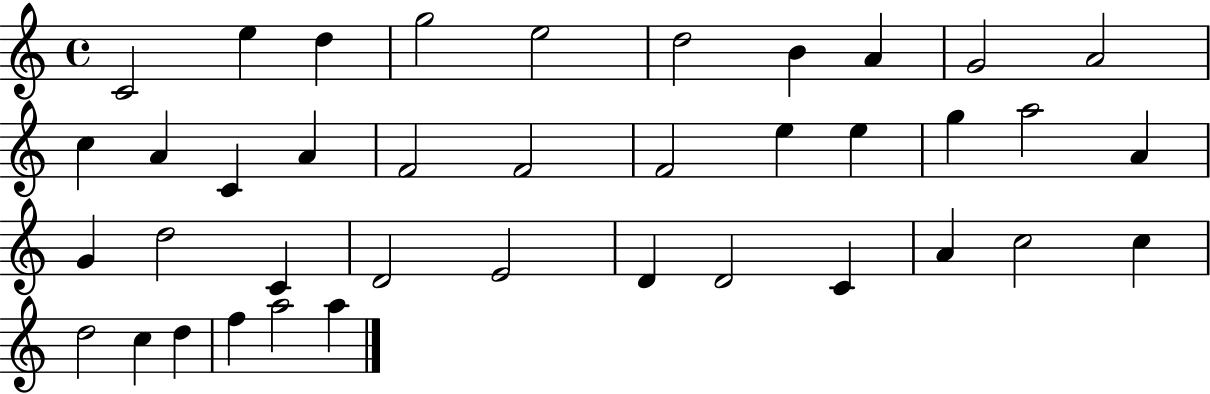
{
  \clef treble
  \time 4/4
  \defaultTimeSignature
  \key c \major
  c'2 e''4 d''4 | g''2 e''2 | d''2 b'4 a'4 | g'2 a'2 | \break c''4 a'4 c'4 a'4 | f'2 f'2 | f'2 e''4 e''4 | g''4 a''2 a'4 | \break g'4 d''2 c'4 | d'2 e'2 | d'4 d'2 c'4 | a'4 c''2 c''4 | \break d''2 c''4 d''4 | f''4 a''2 a''4 | \bar "|."
}